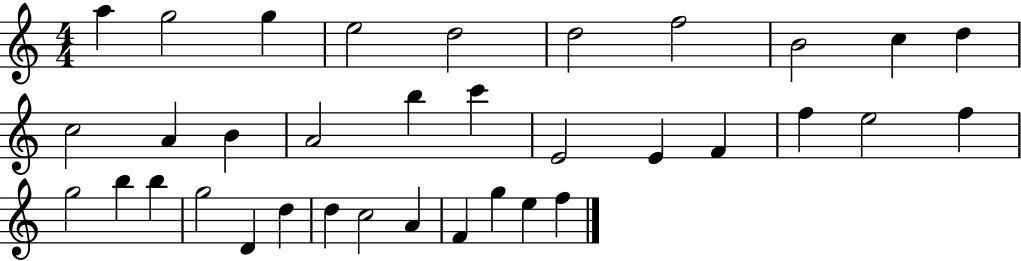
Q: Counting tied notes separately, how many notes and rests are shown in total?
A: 35